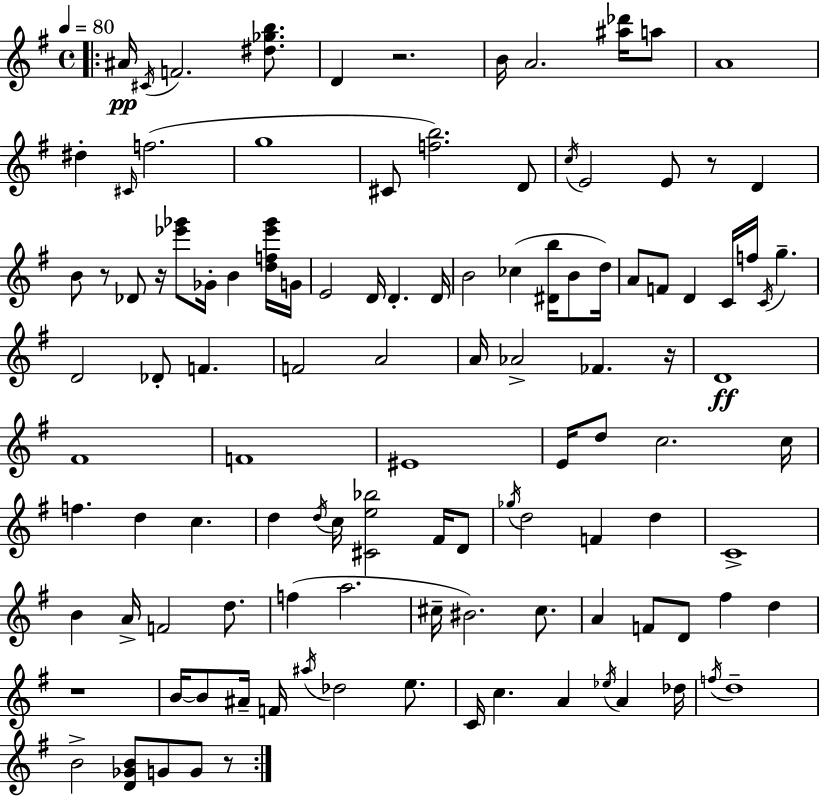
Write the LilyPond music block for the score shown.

{
  \clef treble
  \time 4/4
  \defaultTimeSignature
  \key g \major
  \tempo 4 = 80
  \repeat volta 2 { \bar ".|:" ais'16\pp \acciaccatura { cis'16 } f'2. <dis'' ges'' b''>8. | d'4 r2. | b'16 a'2. <ais'' des'''>16 a''8 | a'1 | \break dis''4-. \grace { cis'16 } f''2.( | g''1 | cis'8 <f'' b''>2.) d'8 | \acciaccatura { c''16 } e'2 e'8 r8 d'4 | \break b'8 r8 des'8 r16 <ees''' ges'''>8 ges'16-. b'4 <d'' f'' ees''' ges'''>16 g'16 | e'2 d'16 d'4.-. d'16 | b'2 ces''4( <dis' b''>16 b'8 d''16) | a'8 f'8 d'4 c'16 f''16 \acciaccatura { c'16 } g''4.-- | \break d'2 des'8-. f'4. | f'2 a'2 | a'16 aes'2-> fes'4. r16 | d'1\ff | \break fis'1 | f'1 | eis'1 | e'16 d''8 c''2. c''16 | \break f''4. d''4 c''4. | d''4 \acciaccatura { d''16 } c''16 <cis' e'' bes''>2 fis'16 d'8 | \acciaccatura { ges''16 } d''2 f'4 d''4 | c'1-> | \break b'4 a'16-> f'2 d''8. | f''4( a''2. | cis''16-- bis'2.) cis''8. | a'4 f'8 d'8 fis''4 d''4 | \break r1 | b'16~ b'8 ais'16-- f'16 \acciaccatura { ais''16 } des''2 e''8. | c'16 c''4. a'4 \acciaccatura { ees''16 } a'4 des''16 | \acciaccatura { f''16 } d''1-- | \break b'2-> <d' ges' b'>8 g'8 g'8 r8 | }
}